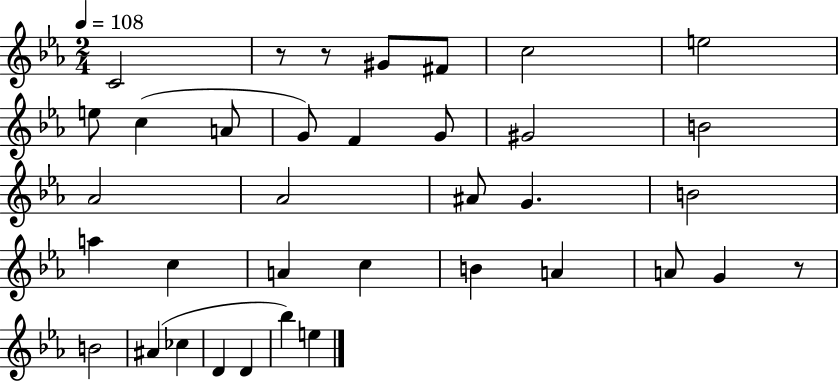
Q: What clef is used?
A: treble